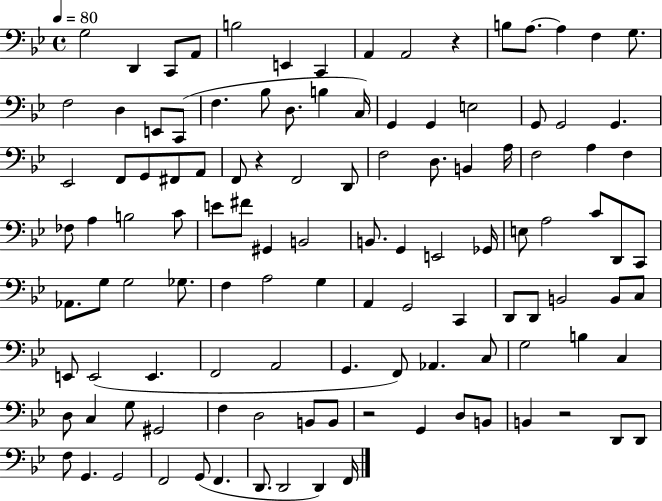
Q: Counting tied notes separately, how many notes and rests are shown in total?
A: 116